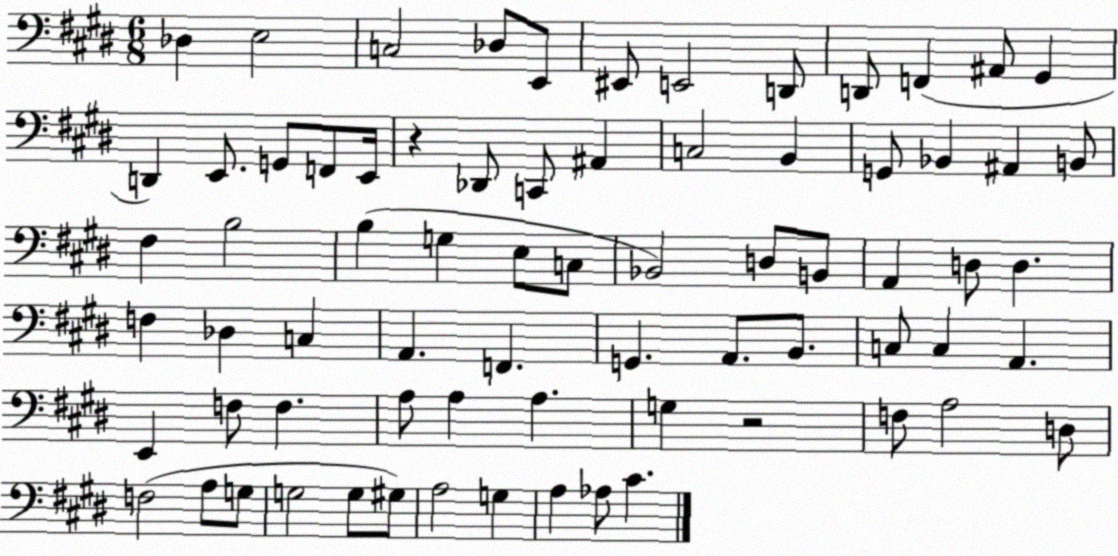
X:1
T:
M:6/8
L:1/8
K:E clef=bass
_D,2 E,4 | =C,4 _D, E,, | ^E,, =E,,4 =D,, | =D,, (=F,,2 ^A,, G,,2 |
=D,,2) E,,3/2 =G,, =F,, E,,/2 | z2 _D,, =C,, ^A,,2 | =C,4 B,,2 | =G,, _B,,2 ^A,,2 =B,, |
F,2 B,4 | (B,2 =G,2 E, =C, | _B,,4) =D, =B,, | A,,2 =D, =D,3 |
=F,2 _D,2 =C,2 | A,,3 =F,,3 | =G,,3 A,,3/2 B,,3/2 | =C, =C,2 A,,3 |
E,,2 =F, =F,3 | A, A,2 A,3 | =G,2 z4 | =F, A,4 =D, |
(=F,4 A, =G, | =G,4 =G, ^G,) | A,4 =G,2 | A,2 _A, C3 |]